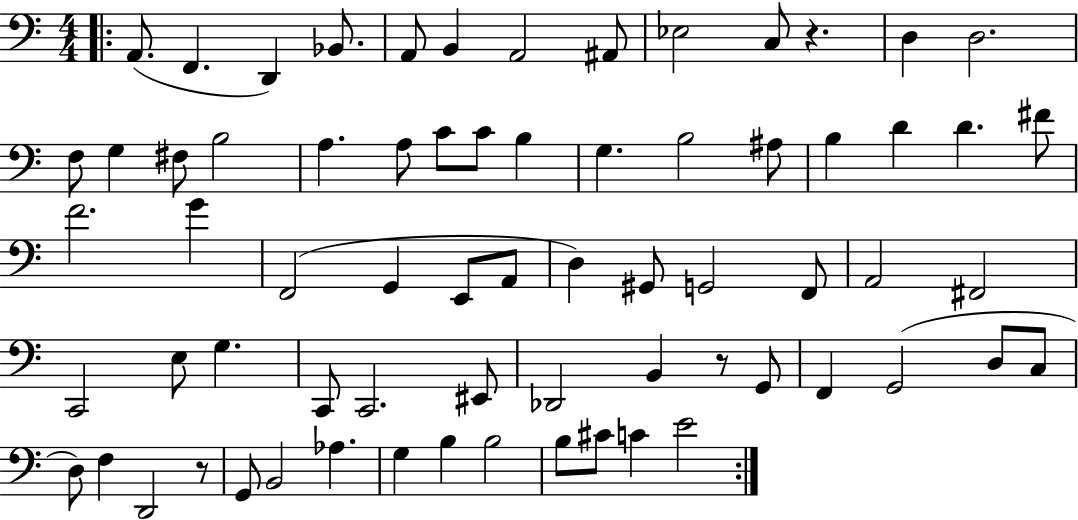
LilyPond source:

{
  \clef bass
  \numericTimeSignature
  \time 4/4
  \key c \major
  \repeat volta 2 { \bar ".|:" a,8.( f,4. d,4) bes,8. | a,8 b,4 a,2 ais,8 | ees2 c8 r4. | d4 d2. | \break f8 g4 fis8 b2 | a4. a8 c'8 c'8 b4 | g4. b2 ais8 | b4 d'4 d'4. fis'8 | \break f'2. g'4 | f,2( g,4 e,8 a,8 | d4) gis,8 g,2 f,8 | a,2 fis,2 | \break c,2 e8 g4. | c,8 c,2. eis,8 | des,2 b,4 r8 g,8 | f,4 g,2( d8 c8 | \break d8) f4 d,2 r8 | g,8 b,2 aes4. | g4 b4 b2 | b8 cis'8 c'4 e'2 | \break }
}